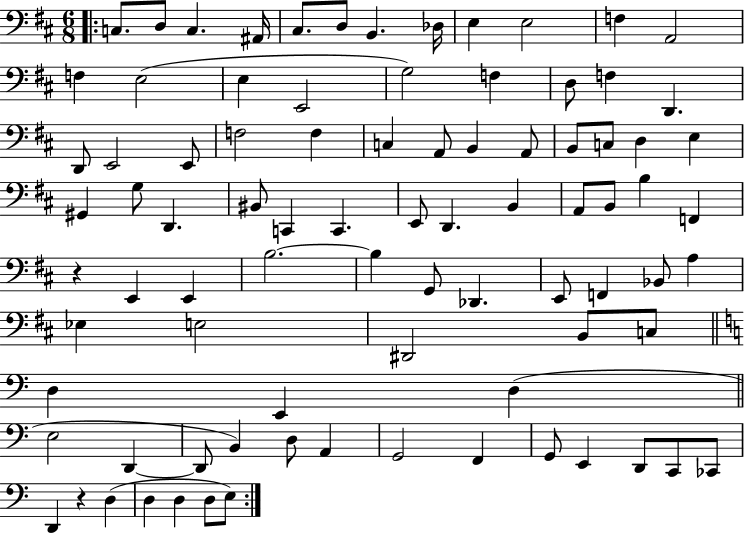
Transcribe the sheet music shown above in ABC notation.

X:1
T:
M:6/8
L:1/8
K:D clef=bass
|: =C,3/2 D, =C,3 ^A,,/2 | C,3/2 D, B,,3 _D,/2 | E,2 E,4 | =F,2 A,,4 |
=F,2 (E,4 | E,2 E,,4 | G,4) =F,2 | D, =F,2 D,,3 |
D,, E,,4 E,, | =F,4 =F,2 | =C,2 A,, B,,2 A,, | B,, =C, D,2 E,2 |
^G,,2 =G, D,,3 | ^B,, =C,,2 =C,,3 | E,, D,,3 B,,2 | A,, B,, B,2 =F,,2 |
z2 E,,2 E,,2 | B,6- | B,2 G,, _D,,3 | E,, =F,,2 _B,, A,2 |
_E,2 =E,4 | ^D,,4 B,, =C, ||
K:Am clef=bass
D,2 E,,2 (D,2 ||
K:Am clef=bass
E,4 D,,2- | D,, B,,2) D, A,,2 | G,,4 F,,2 | G,, E,,2 D,, C,, _C,, |
D,,2 z2 (D,2 | D,2 D,2 D, E,) :|